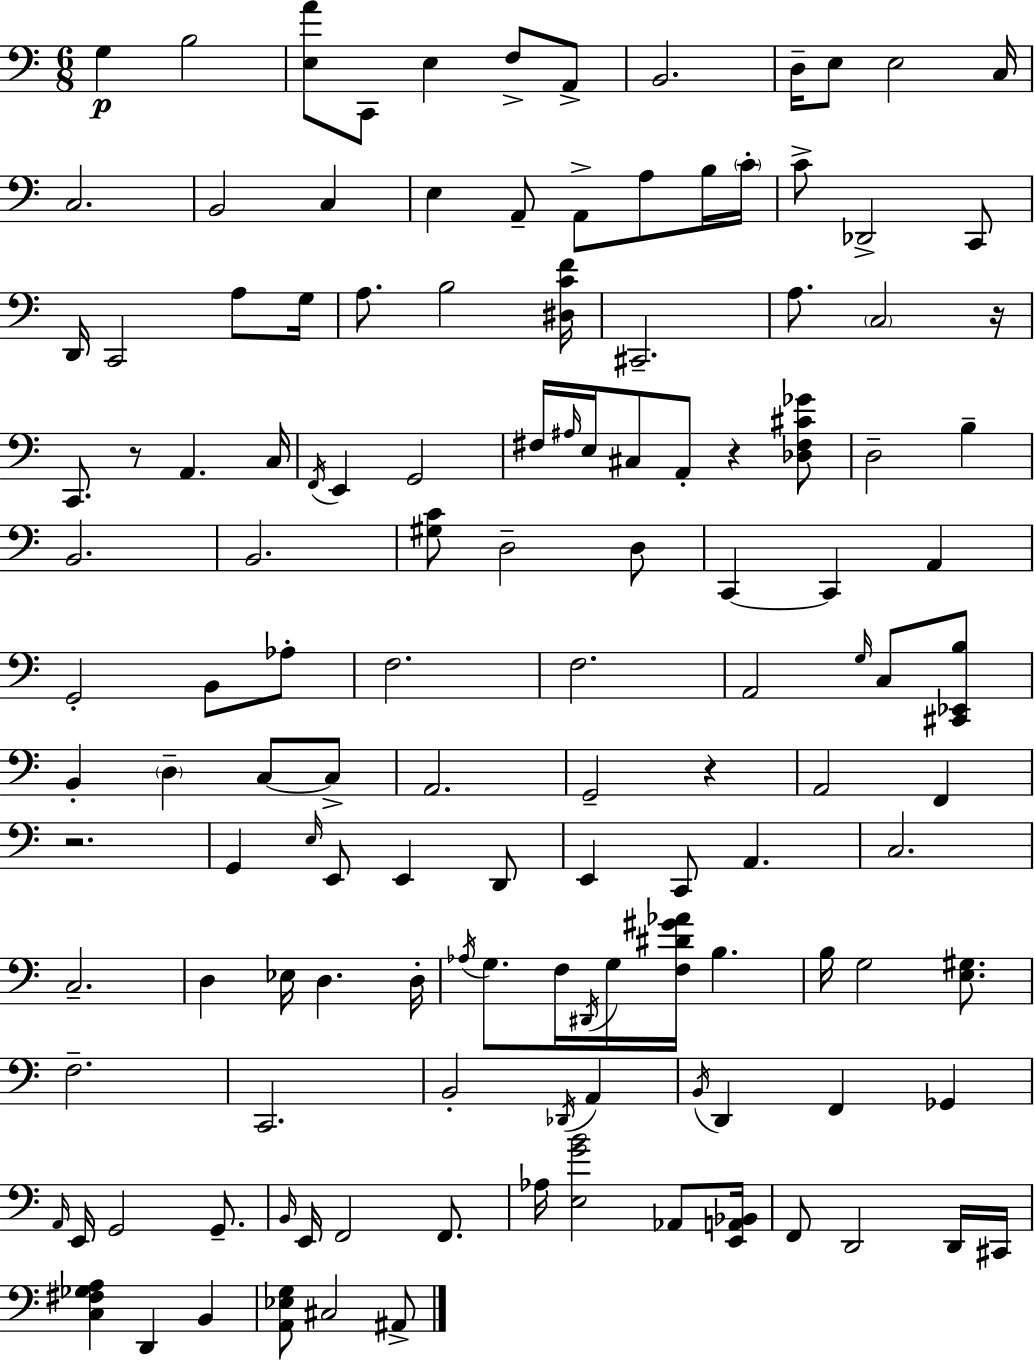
G3/q B3/h [E3,A4]/e C2/e E3/q F3/e A2/e B2/h. D3/s E3/e E3/h C3/s C3/h. B2/h C3/q E3/q A2/e A2/e A3/e B3/s C4/s C4/e Db2/h C2/e D2/s C2/h A3/e G3/s A3/e. B3/h [D#3,C4,F4]/s C#2/h. A3/e. C3/h R/s C2/e. R/e A2/q. C3/s {F2/s} E2/q G2/h F#3/s {A#3/s} E3/s C#3/e A2/e R/q [Db3,F#3,C#4,Gb4]/e D3/h B3/q B2/h. B2/h. [G#3,C4]/e D3/h D3/e C2/q C2/q A2/q G2/h B2/e Ab3/e F3/h. F3/h. A2/h {G3/s} C3/e [C#2,Eb2,B3]/e B2/q D3/q C3/e C3/e A2/h. G2/h R/q A2/h F2/q R/h. G2/q {E3/s} E2/e E2/q D2/e E2/q C2/e A2/q. C3/h. C3/h. D3/q Eb3/s D3/q. D3/s {Ab3/s} G3/e. F3/s {D#2/s} G3/s [F3,D#4,G#4,Ab4]/s B3/q. B3/s G3/h [E3,G#3]/e. F3/h. C2/h. B2/h {Db2/s} A2/q {B2/s} D2/q F2/q Gb2/q {A2/s} E2/s G2/h G2/e. {B2/s} E2/s F2/h F2/e. Ab3/s [E3,G4,B4]/h Ab2/e [E2,A2,Bb2]/s F2/e D2/h D2/s C#2/s [C3,F#3,Gb3,A3]/q D2/q B2/q [A2,Eb3,G3]/e C#3/h A#2/e